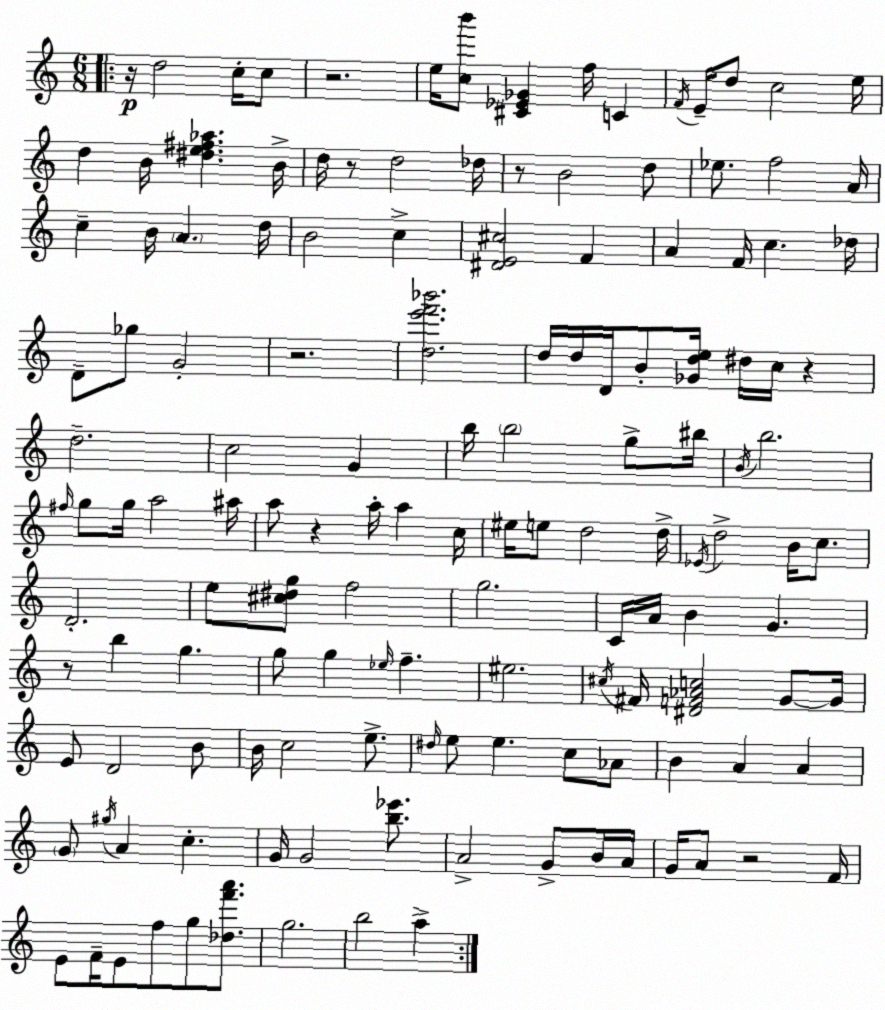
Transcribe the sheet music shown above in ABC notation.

X:1
T:
M:6/8
L:1/8
K:C
|: !p!z/2 d4 .c/2 c | z6 | e/2 [cb'] [^C_E_G]2 f/2 =C2 | {/F/2} !tenuto!E/2 d c4 e/2 |
d2 B/2 [^de^f_a]3 !accent!B/2 | d/2 z d4 _d/2 | z B4 d | _e3/2 f4 A/2 |
!tenuto!c2 B/2 A3 d/2 | B4 !accent!c2 | [^DE^c]4 F2 | A2 F/2 c3 _d/2 |
!tenuto!D _g .=G4 | z6 | [de'f'_b']6 | d/2 d/2 D/2 .B [_Gde]/2 ^d/2 c/2 z2 |
!tenuto!d6 | c4 G2 | b/2 b4 !accent!g ^b/2 | {/B/2} b6 |
{^f/2} g g/2 a4 ^a/2 | a z2 .a/2 a2 c/2 | ^e/2 =e d4 !accent!d/2 | {/_E/2} !accent!d4 B/2 c3/2 |
.D6 | e [^c^dg] f4 | g6 | C/2 A/2 B2 G3 |
z b2 g3 | g g2 {_e/2} !tenuto!f3 | ^e6 | {/^c/2} ^F/2 [^D=F_A=c]4 G- G/2 |
E D4 B | B/2 c4 !accent!e3/2 | {^d/2} e e3 c _A | B2 A2 A2 |
G {/^g/2} A2 .c3 | G/2 G4 [b_e']3/2 | !accent!A4 !accent!G B/2 A/2 | G/2 A z4 F/2 |
E !tenuto!F/2 E f g [_df'a']3/2 | g6 | b4 !accent!a2 :|